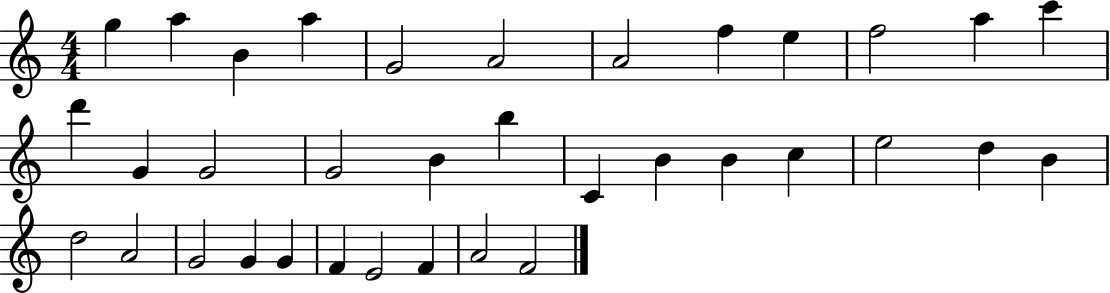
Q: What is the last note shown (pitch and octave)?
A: F4